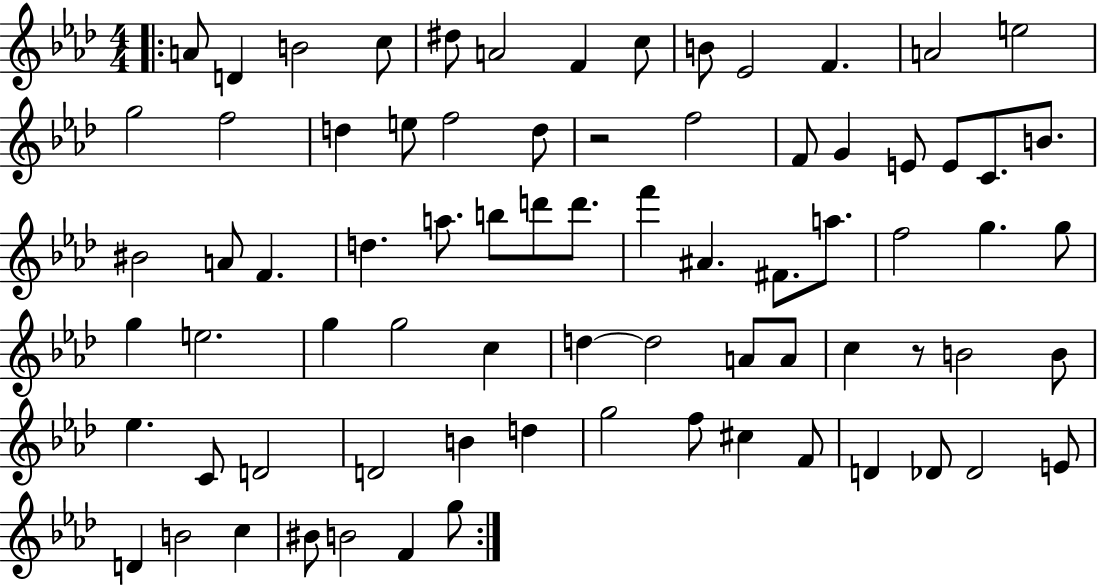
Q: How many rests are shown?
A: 2